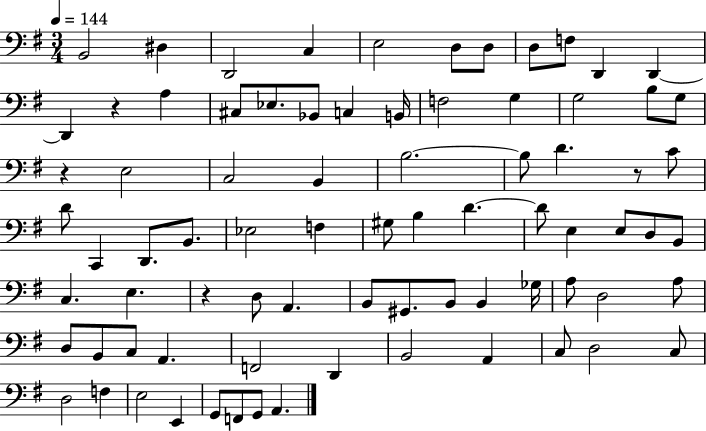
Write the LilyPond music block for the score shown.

{
  \clef bass
  \numericTimeSignature
  \time 3/4
  \key g \major
  \tempo 4 = 144
  b,2 dis4 | d,2 c4 | e2 d8 d8 | d8 f8 d,4 d,4~ | \break d,4 r4 a4 | cis8 ees8. bes,8 c4 b,16 | f2 g4 | g2 b8 g8 | \break r4 e2 | c2 b,4 | b2.~ | b8 d'4. r8 c'8 | \break d'8 c,4 d,8. b,8. | ees2 f4 | gis8 b4 d'4.~ | d'8 e4 e8 d8 b,8 | \break c4. e4. | r4 d8 a,4. | b,8 gis,8. b,8 b,4 ges16 | a8 d2 a8 | \break d8 b,8 c8 a,4. | f,2 d,4 | b,2 a,4 | c8 d2 c8 | \break d2 f4 | e2 e,4 | g,8 f,8 g,8 a,4. | \bar "|."
}